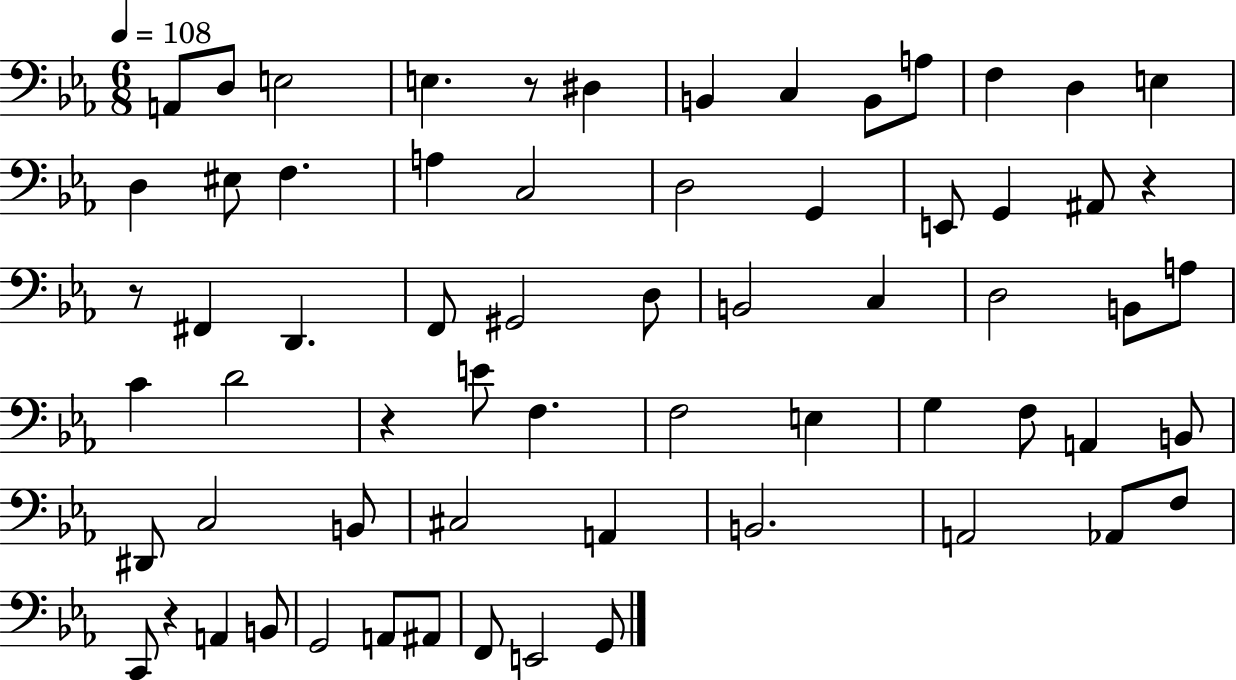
X:1
T:
M:6/8
L:1/8
Q:1/4=108
K:Eb clef=bass
=A,, D, =E,4 | =E,3 z ^D,2 | =B,,2 C,2 =B,, =A, | F,2 D,2 =E,2 |
D,2 ^E, F,3 | =A,2 C,4 | D,4 G,,2 | =E,, G,,2 ^A,, z2 |
z ^F,,2 D,,3 | F,, ^G,,4 D, | =B,,4 C,2 | D,4 =B,, =A, |
C2 D4 | z2 =E F,3 | F,4 =E,2 | G,2 F, =A,,2 =B,, |
^D,, C,4 =B,, | ^C,4 =A,,2 | =B,,6 | =A,,4 _A,, F, |
C,, z2 =A,,2 =B,, | G,,4 =A,, ^A,, | F,, =E,,4 G,, |]